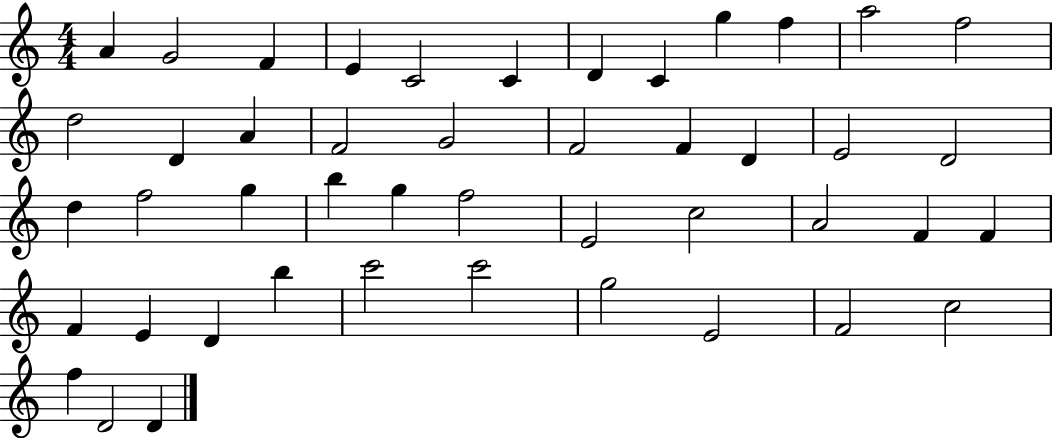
X:1
T:
M:4/4
L:1/8
K:C
A2 G4 F2 | E2 C4 C2 | D2 C2 g2 f2 | a4 f4 |
d4 D2 A2 | F4 G4 | F4 F2 D2 | E4 D4 |
d2 f4 g2 | b2 g2 f4 | E4 c4 | A4 F2 F2 |
F2 E2 D2 b2 | c'4 c'4 | g4 E4 | F4 c4 |
f2 D4 D2 |]